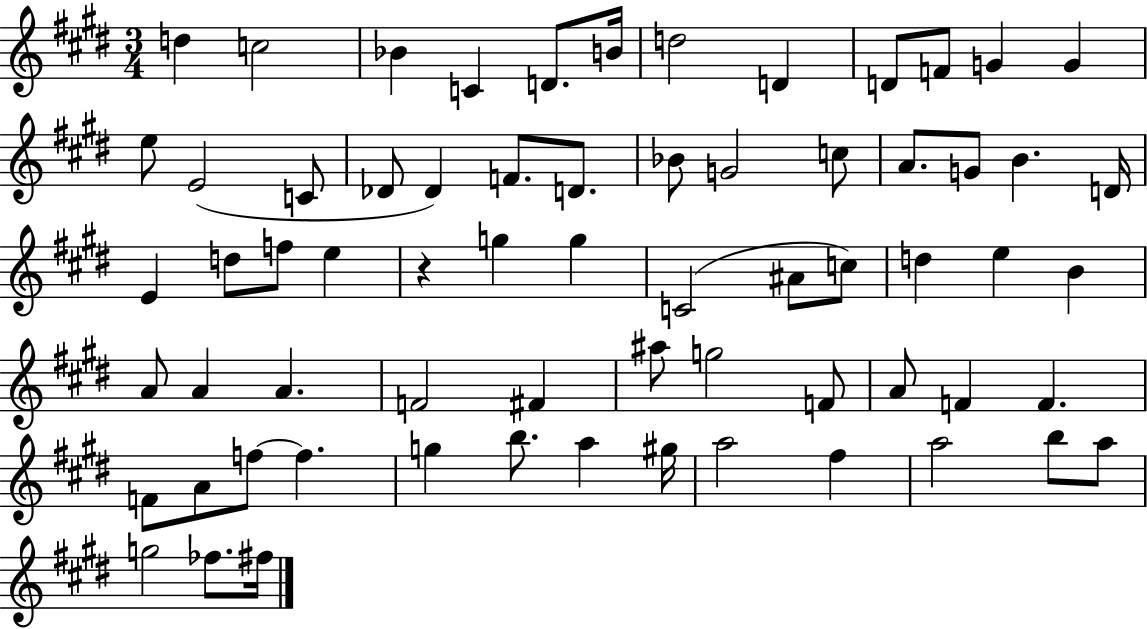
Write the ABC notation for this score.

X:1
T:
M:3/4
L:1/8
K:E
=d2 =c4 | _B2 =C2 =D3/2 =B/2 | =d4 =D2 | =D =F =G2 =G2 |
e (E4 =C | _D _D2) =F3/2 =D3/2 | _B =G4 =c | A3/2 =G B3 =D/2 |
E2 =d =f e2 | z2 =g2 =g2 | (=C4 ^A =c) | =d2 e2 B2 |
A A2 A3 | =F4 ^F2 | ^a =g4 =F | A =F2 =F3 |
=F A =f- =f3 | =g2 b3/2 a2 ^g/2 | a4 f2 | a4 b a |
=g4 _f3/2 ^f/2 |]